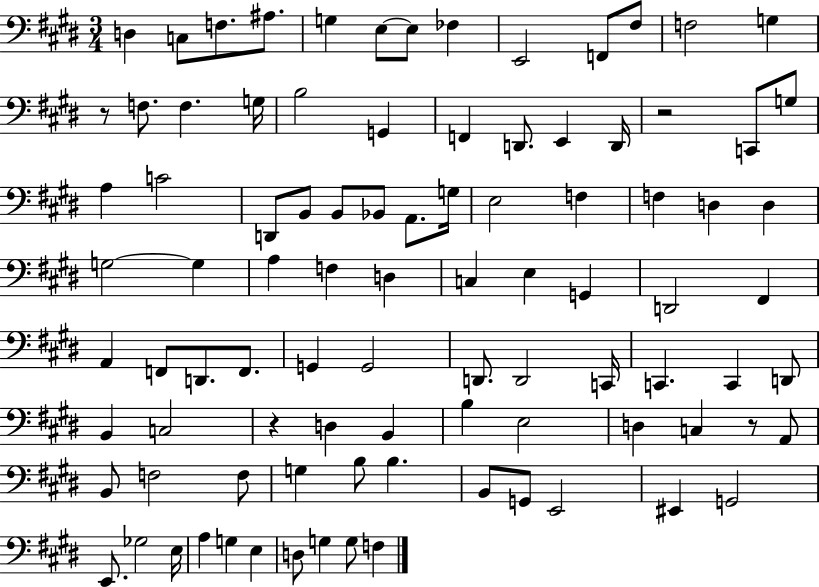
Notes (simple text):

D3/q C3/e F3/e. A#3/e. G3/q E3/e E3/e Fb3/q E2/h F2/e F#3/e F3/h G3/q R/e F3/e. F3/q. G3/s B3/h G2/q F2/q D2/e. E2/q D2/s R/h C2/e G3/e A3/q C4/h D2/e B2/e B2/e Bb2/e A2/e. G3/s E3/h F3/q F3/q D3/q D3/q G3/h G3/q A3/q F3/q D3/q C3/q E3/q G2/q D2/h F#2/q A2/q F2/e D2/e. F2/e. G2/q G2/h D2/e. D2/h C2/s C2/q. C2/q D2/e B2/q C3/h R/q D3/q B2/q B3/q E3/h D3/q C3/q R/e A2/e B2/e F3/h F3/e G3/q B3/e B3/q. B2/e G2/e E2/h E#2/q G2/h E2/e. Gb3/h E3/s A3/q G3/q E3/q D3/e G3/q G3/e F3/q